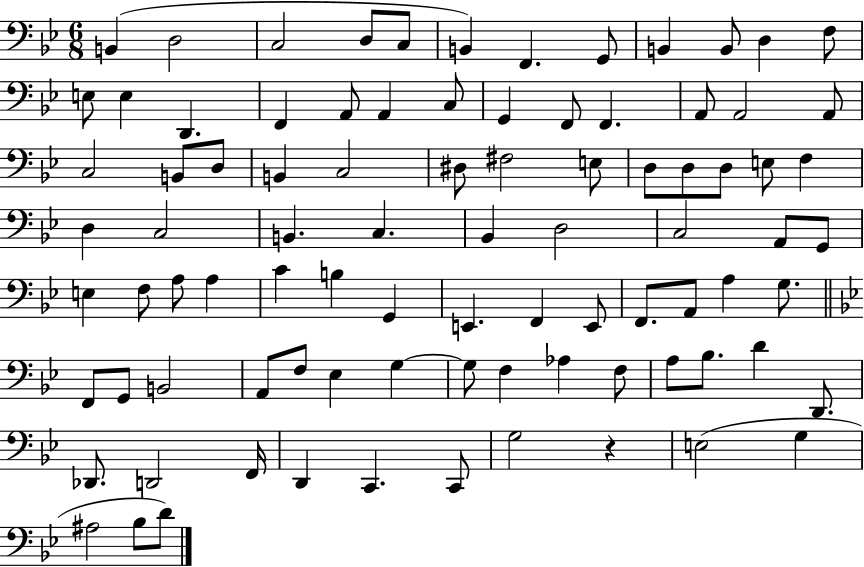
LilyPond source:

{
  \clef bass
  \numericTimeSignature
  \time 6/8
  \key bes \major
  b,4( d2 | c2 d8 c8 | b,4) f,4. g,8 | b,4 b,8 d4 f8 | \break e8 e4 d,4. | f,4 a,8 a,4 c8 | g,4 f,8 f,4. | a,8 a,2 a,8 | \break c2 b,8 d8 | b,4 c2 | dis8 fis2 e8 | d8 d8 d8 e8 f4 | \break d4 c2 | b,4. c4. | bes,4 d2 | c2 a,8 g,8 | \break e4 f8 a8 a4 | c'4 b4 g,4 | e,4. f,4 e,8 | f,8. a,8 a4 g8. | \break \bar "||" \break \key g \minor f,8 g,8 b,2 | a,8 f8 ees4 g4~ | g8 f4 aes4 f8 | a8 bes8. d'4 d,8. | \break des,8. d,2 f,16 | d,4 c,4. c,8 | g2 r4 | e2( g4 | \break ais2 bes8 d'8) | \bar "|."
}